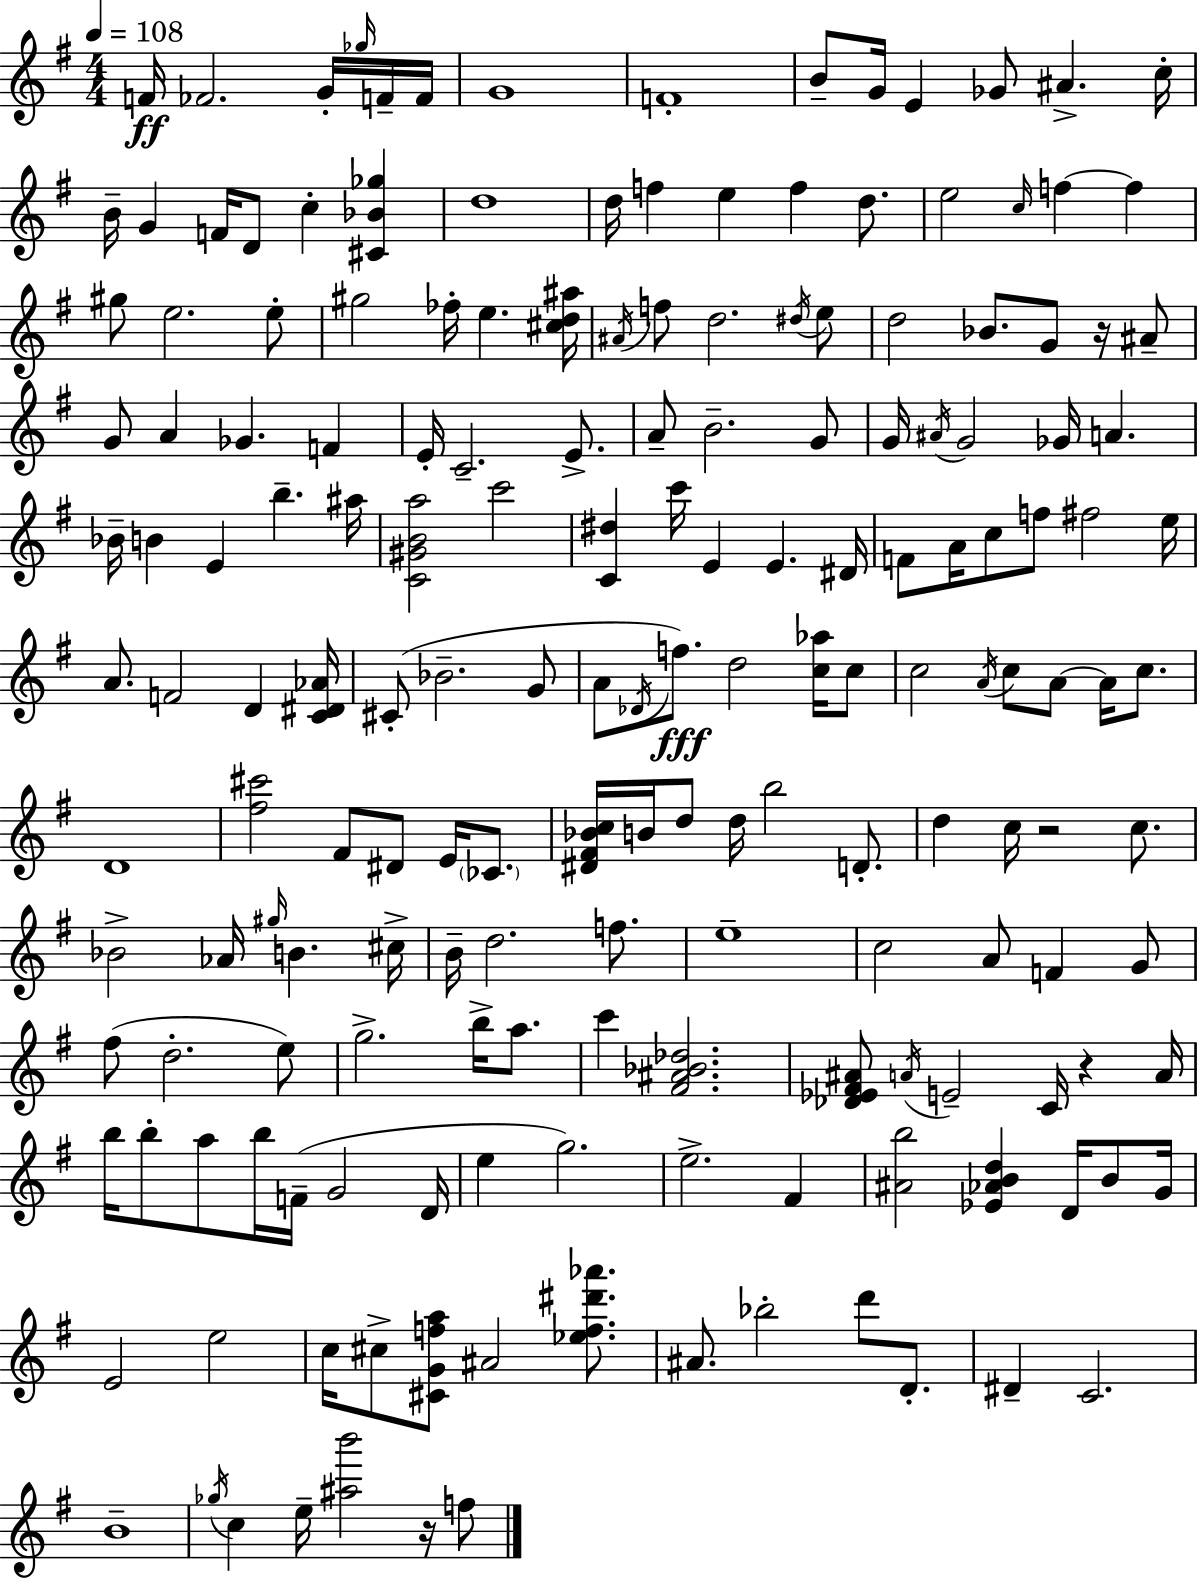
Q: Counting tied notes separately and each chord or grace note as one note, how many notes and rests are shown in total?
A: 178